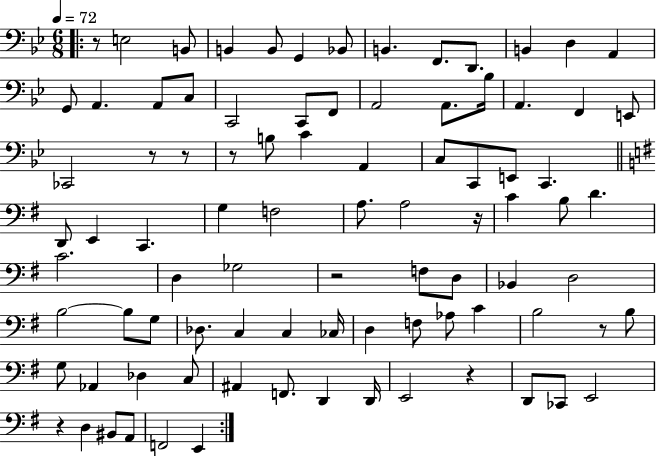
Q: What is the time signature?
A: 6/8